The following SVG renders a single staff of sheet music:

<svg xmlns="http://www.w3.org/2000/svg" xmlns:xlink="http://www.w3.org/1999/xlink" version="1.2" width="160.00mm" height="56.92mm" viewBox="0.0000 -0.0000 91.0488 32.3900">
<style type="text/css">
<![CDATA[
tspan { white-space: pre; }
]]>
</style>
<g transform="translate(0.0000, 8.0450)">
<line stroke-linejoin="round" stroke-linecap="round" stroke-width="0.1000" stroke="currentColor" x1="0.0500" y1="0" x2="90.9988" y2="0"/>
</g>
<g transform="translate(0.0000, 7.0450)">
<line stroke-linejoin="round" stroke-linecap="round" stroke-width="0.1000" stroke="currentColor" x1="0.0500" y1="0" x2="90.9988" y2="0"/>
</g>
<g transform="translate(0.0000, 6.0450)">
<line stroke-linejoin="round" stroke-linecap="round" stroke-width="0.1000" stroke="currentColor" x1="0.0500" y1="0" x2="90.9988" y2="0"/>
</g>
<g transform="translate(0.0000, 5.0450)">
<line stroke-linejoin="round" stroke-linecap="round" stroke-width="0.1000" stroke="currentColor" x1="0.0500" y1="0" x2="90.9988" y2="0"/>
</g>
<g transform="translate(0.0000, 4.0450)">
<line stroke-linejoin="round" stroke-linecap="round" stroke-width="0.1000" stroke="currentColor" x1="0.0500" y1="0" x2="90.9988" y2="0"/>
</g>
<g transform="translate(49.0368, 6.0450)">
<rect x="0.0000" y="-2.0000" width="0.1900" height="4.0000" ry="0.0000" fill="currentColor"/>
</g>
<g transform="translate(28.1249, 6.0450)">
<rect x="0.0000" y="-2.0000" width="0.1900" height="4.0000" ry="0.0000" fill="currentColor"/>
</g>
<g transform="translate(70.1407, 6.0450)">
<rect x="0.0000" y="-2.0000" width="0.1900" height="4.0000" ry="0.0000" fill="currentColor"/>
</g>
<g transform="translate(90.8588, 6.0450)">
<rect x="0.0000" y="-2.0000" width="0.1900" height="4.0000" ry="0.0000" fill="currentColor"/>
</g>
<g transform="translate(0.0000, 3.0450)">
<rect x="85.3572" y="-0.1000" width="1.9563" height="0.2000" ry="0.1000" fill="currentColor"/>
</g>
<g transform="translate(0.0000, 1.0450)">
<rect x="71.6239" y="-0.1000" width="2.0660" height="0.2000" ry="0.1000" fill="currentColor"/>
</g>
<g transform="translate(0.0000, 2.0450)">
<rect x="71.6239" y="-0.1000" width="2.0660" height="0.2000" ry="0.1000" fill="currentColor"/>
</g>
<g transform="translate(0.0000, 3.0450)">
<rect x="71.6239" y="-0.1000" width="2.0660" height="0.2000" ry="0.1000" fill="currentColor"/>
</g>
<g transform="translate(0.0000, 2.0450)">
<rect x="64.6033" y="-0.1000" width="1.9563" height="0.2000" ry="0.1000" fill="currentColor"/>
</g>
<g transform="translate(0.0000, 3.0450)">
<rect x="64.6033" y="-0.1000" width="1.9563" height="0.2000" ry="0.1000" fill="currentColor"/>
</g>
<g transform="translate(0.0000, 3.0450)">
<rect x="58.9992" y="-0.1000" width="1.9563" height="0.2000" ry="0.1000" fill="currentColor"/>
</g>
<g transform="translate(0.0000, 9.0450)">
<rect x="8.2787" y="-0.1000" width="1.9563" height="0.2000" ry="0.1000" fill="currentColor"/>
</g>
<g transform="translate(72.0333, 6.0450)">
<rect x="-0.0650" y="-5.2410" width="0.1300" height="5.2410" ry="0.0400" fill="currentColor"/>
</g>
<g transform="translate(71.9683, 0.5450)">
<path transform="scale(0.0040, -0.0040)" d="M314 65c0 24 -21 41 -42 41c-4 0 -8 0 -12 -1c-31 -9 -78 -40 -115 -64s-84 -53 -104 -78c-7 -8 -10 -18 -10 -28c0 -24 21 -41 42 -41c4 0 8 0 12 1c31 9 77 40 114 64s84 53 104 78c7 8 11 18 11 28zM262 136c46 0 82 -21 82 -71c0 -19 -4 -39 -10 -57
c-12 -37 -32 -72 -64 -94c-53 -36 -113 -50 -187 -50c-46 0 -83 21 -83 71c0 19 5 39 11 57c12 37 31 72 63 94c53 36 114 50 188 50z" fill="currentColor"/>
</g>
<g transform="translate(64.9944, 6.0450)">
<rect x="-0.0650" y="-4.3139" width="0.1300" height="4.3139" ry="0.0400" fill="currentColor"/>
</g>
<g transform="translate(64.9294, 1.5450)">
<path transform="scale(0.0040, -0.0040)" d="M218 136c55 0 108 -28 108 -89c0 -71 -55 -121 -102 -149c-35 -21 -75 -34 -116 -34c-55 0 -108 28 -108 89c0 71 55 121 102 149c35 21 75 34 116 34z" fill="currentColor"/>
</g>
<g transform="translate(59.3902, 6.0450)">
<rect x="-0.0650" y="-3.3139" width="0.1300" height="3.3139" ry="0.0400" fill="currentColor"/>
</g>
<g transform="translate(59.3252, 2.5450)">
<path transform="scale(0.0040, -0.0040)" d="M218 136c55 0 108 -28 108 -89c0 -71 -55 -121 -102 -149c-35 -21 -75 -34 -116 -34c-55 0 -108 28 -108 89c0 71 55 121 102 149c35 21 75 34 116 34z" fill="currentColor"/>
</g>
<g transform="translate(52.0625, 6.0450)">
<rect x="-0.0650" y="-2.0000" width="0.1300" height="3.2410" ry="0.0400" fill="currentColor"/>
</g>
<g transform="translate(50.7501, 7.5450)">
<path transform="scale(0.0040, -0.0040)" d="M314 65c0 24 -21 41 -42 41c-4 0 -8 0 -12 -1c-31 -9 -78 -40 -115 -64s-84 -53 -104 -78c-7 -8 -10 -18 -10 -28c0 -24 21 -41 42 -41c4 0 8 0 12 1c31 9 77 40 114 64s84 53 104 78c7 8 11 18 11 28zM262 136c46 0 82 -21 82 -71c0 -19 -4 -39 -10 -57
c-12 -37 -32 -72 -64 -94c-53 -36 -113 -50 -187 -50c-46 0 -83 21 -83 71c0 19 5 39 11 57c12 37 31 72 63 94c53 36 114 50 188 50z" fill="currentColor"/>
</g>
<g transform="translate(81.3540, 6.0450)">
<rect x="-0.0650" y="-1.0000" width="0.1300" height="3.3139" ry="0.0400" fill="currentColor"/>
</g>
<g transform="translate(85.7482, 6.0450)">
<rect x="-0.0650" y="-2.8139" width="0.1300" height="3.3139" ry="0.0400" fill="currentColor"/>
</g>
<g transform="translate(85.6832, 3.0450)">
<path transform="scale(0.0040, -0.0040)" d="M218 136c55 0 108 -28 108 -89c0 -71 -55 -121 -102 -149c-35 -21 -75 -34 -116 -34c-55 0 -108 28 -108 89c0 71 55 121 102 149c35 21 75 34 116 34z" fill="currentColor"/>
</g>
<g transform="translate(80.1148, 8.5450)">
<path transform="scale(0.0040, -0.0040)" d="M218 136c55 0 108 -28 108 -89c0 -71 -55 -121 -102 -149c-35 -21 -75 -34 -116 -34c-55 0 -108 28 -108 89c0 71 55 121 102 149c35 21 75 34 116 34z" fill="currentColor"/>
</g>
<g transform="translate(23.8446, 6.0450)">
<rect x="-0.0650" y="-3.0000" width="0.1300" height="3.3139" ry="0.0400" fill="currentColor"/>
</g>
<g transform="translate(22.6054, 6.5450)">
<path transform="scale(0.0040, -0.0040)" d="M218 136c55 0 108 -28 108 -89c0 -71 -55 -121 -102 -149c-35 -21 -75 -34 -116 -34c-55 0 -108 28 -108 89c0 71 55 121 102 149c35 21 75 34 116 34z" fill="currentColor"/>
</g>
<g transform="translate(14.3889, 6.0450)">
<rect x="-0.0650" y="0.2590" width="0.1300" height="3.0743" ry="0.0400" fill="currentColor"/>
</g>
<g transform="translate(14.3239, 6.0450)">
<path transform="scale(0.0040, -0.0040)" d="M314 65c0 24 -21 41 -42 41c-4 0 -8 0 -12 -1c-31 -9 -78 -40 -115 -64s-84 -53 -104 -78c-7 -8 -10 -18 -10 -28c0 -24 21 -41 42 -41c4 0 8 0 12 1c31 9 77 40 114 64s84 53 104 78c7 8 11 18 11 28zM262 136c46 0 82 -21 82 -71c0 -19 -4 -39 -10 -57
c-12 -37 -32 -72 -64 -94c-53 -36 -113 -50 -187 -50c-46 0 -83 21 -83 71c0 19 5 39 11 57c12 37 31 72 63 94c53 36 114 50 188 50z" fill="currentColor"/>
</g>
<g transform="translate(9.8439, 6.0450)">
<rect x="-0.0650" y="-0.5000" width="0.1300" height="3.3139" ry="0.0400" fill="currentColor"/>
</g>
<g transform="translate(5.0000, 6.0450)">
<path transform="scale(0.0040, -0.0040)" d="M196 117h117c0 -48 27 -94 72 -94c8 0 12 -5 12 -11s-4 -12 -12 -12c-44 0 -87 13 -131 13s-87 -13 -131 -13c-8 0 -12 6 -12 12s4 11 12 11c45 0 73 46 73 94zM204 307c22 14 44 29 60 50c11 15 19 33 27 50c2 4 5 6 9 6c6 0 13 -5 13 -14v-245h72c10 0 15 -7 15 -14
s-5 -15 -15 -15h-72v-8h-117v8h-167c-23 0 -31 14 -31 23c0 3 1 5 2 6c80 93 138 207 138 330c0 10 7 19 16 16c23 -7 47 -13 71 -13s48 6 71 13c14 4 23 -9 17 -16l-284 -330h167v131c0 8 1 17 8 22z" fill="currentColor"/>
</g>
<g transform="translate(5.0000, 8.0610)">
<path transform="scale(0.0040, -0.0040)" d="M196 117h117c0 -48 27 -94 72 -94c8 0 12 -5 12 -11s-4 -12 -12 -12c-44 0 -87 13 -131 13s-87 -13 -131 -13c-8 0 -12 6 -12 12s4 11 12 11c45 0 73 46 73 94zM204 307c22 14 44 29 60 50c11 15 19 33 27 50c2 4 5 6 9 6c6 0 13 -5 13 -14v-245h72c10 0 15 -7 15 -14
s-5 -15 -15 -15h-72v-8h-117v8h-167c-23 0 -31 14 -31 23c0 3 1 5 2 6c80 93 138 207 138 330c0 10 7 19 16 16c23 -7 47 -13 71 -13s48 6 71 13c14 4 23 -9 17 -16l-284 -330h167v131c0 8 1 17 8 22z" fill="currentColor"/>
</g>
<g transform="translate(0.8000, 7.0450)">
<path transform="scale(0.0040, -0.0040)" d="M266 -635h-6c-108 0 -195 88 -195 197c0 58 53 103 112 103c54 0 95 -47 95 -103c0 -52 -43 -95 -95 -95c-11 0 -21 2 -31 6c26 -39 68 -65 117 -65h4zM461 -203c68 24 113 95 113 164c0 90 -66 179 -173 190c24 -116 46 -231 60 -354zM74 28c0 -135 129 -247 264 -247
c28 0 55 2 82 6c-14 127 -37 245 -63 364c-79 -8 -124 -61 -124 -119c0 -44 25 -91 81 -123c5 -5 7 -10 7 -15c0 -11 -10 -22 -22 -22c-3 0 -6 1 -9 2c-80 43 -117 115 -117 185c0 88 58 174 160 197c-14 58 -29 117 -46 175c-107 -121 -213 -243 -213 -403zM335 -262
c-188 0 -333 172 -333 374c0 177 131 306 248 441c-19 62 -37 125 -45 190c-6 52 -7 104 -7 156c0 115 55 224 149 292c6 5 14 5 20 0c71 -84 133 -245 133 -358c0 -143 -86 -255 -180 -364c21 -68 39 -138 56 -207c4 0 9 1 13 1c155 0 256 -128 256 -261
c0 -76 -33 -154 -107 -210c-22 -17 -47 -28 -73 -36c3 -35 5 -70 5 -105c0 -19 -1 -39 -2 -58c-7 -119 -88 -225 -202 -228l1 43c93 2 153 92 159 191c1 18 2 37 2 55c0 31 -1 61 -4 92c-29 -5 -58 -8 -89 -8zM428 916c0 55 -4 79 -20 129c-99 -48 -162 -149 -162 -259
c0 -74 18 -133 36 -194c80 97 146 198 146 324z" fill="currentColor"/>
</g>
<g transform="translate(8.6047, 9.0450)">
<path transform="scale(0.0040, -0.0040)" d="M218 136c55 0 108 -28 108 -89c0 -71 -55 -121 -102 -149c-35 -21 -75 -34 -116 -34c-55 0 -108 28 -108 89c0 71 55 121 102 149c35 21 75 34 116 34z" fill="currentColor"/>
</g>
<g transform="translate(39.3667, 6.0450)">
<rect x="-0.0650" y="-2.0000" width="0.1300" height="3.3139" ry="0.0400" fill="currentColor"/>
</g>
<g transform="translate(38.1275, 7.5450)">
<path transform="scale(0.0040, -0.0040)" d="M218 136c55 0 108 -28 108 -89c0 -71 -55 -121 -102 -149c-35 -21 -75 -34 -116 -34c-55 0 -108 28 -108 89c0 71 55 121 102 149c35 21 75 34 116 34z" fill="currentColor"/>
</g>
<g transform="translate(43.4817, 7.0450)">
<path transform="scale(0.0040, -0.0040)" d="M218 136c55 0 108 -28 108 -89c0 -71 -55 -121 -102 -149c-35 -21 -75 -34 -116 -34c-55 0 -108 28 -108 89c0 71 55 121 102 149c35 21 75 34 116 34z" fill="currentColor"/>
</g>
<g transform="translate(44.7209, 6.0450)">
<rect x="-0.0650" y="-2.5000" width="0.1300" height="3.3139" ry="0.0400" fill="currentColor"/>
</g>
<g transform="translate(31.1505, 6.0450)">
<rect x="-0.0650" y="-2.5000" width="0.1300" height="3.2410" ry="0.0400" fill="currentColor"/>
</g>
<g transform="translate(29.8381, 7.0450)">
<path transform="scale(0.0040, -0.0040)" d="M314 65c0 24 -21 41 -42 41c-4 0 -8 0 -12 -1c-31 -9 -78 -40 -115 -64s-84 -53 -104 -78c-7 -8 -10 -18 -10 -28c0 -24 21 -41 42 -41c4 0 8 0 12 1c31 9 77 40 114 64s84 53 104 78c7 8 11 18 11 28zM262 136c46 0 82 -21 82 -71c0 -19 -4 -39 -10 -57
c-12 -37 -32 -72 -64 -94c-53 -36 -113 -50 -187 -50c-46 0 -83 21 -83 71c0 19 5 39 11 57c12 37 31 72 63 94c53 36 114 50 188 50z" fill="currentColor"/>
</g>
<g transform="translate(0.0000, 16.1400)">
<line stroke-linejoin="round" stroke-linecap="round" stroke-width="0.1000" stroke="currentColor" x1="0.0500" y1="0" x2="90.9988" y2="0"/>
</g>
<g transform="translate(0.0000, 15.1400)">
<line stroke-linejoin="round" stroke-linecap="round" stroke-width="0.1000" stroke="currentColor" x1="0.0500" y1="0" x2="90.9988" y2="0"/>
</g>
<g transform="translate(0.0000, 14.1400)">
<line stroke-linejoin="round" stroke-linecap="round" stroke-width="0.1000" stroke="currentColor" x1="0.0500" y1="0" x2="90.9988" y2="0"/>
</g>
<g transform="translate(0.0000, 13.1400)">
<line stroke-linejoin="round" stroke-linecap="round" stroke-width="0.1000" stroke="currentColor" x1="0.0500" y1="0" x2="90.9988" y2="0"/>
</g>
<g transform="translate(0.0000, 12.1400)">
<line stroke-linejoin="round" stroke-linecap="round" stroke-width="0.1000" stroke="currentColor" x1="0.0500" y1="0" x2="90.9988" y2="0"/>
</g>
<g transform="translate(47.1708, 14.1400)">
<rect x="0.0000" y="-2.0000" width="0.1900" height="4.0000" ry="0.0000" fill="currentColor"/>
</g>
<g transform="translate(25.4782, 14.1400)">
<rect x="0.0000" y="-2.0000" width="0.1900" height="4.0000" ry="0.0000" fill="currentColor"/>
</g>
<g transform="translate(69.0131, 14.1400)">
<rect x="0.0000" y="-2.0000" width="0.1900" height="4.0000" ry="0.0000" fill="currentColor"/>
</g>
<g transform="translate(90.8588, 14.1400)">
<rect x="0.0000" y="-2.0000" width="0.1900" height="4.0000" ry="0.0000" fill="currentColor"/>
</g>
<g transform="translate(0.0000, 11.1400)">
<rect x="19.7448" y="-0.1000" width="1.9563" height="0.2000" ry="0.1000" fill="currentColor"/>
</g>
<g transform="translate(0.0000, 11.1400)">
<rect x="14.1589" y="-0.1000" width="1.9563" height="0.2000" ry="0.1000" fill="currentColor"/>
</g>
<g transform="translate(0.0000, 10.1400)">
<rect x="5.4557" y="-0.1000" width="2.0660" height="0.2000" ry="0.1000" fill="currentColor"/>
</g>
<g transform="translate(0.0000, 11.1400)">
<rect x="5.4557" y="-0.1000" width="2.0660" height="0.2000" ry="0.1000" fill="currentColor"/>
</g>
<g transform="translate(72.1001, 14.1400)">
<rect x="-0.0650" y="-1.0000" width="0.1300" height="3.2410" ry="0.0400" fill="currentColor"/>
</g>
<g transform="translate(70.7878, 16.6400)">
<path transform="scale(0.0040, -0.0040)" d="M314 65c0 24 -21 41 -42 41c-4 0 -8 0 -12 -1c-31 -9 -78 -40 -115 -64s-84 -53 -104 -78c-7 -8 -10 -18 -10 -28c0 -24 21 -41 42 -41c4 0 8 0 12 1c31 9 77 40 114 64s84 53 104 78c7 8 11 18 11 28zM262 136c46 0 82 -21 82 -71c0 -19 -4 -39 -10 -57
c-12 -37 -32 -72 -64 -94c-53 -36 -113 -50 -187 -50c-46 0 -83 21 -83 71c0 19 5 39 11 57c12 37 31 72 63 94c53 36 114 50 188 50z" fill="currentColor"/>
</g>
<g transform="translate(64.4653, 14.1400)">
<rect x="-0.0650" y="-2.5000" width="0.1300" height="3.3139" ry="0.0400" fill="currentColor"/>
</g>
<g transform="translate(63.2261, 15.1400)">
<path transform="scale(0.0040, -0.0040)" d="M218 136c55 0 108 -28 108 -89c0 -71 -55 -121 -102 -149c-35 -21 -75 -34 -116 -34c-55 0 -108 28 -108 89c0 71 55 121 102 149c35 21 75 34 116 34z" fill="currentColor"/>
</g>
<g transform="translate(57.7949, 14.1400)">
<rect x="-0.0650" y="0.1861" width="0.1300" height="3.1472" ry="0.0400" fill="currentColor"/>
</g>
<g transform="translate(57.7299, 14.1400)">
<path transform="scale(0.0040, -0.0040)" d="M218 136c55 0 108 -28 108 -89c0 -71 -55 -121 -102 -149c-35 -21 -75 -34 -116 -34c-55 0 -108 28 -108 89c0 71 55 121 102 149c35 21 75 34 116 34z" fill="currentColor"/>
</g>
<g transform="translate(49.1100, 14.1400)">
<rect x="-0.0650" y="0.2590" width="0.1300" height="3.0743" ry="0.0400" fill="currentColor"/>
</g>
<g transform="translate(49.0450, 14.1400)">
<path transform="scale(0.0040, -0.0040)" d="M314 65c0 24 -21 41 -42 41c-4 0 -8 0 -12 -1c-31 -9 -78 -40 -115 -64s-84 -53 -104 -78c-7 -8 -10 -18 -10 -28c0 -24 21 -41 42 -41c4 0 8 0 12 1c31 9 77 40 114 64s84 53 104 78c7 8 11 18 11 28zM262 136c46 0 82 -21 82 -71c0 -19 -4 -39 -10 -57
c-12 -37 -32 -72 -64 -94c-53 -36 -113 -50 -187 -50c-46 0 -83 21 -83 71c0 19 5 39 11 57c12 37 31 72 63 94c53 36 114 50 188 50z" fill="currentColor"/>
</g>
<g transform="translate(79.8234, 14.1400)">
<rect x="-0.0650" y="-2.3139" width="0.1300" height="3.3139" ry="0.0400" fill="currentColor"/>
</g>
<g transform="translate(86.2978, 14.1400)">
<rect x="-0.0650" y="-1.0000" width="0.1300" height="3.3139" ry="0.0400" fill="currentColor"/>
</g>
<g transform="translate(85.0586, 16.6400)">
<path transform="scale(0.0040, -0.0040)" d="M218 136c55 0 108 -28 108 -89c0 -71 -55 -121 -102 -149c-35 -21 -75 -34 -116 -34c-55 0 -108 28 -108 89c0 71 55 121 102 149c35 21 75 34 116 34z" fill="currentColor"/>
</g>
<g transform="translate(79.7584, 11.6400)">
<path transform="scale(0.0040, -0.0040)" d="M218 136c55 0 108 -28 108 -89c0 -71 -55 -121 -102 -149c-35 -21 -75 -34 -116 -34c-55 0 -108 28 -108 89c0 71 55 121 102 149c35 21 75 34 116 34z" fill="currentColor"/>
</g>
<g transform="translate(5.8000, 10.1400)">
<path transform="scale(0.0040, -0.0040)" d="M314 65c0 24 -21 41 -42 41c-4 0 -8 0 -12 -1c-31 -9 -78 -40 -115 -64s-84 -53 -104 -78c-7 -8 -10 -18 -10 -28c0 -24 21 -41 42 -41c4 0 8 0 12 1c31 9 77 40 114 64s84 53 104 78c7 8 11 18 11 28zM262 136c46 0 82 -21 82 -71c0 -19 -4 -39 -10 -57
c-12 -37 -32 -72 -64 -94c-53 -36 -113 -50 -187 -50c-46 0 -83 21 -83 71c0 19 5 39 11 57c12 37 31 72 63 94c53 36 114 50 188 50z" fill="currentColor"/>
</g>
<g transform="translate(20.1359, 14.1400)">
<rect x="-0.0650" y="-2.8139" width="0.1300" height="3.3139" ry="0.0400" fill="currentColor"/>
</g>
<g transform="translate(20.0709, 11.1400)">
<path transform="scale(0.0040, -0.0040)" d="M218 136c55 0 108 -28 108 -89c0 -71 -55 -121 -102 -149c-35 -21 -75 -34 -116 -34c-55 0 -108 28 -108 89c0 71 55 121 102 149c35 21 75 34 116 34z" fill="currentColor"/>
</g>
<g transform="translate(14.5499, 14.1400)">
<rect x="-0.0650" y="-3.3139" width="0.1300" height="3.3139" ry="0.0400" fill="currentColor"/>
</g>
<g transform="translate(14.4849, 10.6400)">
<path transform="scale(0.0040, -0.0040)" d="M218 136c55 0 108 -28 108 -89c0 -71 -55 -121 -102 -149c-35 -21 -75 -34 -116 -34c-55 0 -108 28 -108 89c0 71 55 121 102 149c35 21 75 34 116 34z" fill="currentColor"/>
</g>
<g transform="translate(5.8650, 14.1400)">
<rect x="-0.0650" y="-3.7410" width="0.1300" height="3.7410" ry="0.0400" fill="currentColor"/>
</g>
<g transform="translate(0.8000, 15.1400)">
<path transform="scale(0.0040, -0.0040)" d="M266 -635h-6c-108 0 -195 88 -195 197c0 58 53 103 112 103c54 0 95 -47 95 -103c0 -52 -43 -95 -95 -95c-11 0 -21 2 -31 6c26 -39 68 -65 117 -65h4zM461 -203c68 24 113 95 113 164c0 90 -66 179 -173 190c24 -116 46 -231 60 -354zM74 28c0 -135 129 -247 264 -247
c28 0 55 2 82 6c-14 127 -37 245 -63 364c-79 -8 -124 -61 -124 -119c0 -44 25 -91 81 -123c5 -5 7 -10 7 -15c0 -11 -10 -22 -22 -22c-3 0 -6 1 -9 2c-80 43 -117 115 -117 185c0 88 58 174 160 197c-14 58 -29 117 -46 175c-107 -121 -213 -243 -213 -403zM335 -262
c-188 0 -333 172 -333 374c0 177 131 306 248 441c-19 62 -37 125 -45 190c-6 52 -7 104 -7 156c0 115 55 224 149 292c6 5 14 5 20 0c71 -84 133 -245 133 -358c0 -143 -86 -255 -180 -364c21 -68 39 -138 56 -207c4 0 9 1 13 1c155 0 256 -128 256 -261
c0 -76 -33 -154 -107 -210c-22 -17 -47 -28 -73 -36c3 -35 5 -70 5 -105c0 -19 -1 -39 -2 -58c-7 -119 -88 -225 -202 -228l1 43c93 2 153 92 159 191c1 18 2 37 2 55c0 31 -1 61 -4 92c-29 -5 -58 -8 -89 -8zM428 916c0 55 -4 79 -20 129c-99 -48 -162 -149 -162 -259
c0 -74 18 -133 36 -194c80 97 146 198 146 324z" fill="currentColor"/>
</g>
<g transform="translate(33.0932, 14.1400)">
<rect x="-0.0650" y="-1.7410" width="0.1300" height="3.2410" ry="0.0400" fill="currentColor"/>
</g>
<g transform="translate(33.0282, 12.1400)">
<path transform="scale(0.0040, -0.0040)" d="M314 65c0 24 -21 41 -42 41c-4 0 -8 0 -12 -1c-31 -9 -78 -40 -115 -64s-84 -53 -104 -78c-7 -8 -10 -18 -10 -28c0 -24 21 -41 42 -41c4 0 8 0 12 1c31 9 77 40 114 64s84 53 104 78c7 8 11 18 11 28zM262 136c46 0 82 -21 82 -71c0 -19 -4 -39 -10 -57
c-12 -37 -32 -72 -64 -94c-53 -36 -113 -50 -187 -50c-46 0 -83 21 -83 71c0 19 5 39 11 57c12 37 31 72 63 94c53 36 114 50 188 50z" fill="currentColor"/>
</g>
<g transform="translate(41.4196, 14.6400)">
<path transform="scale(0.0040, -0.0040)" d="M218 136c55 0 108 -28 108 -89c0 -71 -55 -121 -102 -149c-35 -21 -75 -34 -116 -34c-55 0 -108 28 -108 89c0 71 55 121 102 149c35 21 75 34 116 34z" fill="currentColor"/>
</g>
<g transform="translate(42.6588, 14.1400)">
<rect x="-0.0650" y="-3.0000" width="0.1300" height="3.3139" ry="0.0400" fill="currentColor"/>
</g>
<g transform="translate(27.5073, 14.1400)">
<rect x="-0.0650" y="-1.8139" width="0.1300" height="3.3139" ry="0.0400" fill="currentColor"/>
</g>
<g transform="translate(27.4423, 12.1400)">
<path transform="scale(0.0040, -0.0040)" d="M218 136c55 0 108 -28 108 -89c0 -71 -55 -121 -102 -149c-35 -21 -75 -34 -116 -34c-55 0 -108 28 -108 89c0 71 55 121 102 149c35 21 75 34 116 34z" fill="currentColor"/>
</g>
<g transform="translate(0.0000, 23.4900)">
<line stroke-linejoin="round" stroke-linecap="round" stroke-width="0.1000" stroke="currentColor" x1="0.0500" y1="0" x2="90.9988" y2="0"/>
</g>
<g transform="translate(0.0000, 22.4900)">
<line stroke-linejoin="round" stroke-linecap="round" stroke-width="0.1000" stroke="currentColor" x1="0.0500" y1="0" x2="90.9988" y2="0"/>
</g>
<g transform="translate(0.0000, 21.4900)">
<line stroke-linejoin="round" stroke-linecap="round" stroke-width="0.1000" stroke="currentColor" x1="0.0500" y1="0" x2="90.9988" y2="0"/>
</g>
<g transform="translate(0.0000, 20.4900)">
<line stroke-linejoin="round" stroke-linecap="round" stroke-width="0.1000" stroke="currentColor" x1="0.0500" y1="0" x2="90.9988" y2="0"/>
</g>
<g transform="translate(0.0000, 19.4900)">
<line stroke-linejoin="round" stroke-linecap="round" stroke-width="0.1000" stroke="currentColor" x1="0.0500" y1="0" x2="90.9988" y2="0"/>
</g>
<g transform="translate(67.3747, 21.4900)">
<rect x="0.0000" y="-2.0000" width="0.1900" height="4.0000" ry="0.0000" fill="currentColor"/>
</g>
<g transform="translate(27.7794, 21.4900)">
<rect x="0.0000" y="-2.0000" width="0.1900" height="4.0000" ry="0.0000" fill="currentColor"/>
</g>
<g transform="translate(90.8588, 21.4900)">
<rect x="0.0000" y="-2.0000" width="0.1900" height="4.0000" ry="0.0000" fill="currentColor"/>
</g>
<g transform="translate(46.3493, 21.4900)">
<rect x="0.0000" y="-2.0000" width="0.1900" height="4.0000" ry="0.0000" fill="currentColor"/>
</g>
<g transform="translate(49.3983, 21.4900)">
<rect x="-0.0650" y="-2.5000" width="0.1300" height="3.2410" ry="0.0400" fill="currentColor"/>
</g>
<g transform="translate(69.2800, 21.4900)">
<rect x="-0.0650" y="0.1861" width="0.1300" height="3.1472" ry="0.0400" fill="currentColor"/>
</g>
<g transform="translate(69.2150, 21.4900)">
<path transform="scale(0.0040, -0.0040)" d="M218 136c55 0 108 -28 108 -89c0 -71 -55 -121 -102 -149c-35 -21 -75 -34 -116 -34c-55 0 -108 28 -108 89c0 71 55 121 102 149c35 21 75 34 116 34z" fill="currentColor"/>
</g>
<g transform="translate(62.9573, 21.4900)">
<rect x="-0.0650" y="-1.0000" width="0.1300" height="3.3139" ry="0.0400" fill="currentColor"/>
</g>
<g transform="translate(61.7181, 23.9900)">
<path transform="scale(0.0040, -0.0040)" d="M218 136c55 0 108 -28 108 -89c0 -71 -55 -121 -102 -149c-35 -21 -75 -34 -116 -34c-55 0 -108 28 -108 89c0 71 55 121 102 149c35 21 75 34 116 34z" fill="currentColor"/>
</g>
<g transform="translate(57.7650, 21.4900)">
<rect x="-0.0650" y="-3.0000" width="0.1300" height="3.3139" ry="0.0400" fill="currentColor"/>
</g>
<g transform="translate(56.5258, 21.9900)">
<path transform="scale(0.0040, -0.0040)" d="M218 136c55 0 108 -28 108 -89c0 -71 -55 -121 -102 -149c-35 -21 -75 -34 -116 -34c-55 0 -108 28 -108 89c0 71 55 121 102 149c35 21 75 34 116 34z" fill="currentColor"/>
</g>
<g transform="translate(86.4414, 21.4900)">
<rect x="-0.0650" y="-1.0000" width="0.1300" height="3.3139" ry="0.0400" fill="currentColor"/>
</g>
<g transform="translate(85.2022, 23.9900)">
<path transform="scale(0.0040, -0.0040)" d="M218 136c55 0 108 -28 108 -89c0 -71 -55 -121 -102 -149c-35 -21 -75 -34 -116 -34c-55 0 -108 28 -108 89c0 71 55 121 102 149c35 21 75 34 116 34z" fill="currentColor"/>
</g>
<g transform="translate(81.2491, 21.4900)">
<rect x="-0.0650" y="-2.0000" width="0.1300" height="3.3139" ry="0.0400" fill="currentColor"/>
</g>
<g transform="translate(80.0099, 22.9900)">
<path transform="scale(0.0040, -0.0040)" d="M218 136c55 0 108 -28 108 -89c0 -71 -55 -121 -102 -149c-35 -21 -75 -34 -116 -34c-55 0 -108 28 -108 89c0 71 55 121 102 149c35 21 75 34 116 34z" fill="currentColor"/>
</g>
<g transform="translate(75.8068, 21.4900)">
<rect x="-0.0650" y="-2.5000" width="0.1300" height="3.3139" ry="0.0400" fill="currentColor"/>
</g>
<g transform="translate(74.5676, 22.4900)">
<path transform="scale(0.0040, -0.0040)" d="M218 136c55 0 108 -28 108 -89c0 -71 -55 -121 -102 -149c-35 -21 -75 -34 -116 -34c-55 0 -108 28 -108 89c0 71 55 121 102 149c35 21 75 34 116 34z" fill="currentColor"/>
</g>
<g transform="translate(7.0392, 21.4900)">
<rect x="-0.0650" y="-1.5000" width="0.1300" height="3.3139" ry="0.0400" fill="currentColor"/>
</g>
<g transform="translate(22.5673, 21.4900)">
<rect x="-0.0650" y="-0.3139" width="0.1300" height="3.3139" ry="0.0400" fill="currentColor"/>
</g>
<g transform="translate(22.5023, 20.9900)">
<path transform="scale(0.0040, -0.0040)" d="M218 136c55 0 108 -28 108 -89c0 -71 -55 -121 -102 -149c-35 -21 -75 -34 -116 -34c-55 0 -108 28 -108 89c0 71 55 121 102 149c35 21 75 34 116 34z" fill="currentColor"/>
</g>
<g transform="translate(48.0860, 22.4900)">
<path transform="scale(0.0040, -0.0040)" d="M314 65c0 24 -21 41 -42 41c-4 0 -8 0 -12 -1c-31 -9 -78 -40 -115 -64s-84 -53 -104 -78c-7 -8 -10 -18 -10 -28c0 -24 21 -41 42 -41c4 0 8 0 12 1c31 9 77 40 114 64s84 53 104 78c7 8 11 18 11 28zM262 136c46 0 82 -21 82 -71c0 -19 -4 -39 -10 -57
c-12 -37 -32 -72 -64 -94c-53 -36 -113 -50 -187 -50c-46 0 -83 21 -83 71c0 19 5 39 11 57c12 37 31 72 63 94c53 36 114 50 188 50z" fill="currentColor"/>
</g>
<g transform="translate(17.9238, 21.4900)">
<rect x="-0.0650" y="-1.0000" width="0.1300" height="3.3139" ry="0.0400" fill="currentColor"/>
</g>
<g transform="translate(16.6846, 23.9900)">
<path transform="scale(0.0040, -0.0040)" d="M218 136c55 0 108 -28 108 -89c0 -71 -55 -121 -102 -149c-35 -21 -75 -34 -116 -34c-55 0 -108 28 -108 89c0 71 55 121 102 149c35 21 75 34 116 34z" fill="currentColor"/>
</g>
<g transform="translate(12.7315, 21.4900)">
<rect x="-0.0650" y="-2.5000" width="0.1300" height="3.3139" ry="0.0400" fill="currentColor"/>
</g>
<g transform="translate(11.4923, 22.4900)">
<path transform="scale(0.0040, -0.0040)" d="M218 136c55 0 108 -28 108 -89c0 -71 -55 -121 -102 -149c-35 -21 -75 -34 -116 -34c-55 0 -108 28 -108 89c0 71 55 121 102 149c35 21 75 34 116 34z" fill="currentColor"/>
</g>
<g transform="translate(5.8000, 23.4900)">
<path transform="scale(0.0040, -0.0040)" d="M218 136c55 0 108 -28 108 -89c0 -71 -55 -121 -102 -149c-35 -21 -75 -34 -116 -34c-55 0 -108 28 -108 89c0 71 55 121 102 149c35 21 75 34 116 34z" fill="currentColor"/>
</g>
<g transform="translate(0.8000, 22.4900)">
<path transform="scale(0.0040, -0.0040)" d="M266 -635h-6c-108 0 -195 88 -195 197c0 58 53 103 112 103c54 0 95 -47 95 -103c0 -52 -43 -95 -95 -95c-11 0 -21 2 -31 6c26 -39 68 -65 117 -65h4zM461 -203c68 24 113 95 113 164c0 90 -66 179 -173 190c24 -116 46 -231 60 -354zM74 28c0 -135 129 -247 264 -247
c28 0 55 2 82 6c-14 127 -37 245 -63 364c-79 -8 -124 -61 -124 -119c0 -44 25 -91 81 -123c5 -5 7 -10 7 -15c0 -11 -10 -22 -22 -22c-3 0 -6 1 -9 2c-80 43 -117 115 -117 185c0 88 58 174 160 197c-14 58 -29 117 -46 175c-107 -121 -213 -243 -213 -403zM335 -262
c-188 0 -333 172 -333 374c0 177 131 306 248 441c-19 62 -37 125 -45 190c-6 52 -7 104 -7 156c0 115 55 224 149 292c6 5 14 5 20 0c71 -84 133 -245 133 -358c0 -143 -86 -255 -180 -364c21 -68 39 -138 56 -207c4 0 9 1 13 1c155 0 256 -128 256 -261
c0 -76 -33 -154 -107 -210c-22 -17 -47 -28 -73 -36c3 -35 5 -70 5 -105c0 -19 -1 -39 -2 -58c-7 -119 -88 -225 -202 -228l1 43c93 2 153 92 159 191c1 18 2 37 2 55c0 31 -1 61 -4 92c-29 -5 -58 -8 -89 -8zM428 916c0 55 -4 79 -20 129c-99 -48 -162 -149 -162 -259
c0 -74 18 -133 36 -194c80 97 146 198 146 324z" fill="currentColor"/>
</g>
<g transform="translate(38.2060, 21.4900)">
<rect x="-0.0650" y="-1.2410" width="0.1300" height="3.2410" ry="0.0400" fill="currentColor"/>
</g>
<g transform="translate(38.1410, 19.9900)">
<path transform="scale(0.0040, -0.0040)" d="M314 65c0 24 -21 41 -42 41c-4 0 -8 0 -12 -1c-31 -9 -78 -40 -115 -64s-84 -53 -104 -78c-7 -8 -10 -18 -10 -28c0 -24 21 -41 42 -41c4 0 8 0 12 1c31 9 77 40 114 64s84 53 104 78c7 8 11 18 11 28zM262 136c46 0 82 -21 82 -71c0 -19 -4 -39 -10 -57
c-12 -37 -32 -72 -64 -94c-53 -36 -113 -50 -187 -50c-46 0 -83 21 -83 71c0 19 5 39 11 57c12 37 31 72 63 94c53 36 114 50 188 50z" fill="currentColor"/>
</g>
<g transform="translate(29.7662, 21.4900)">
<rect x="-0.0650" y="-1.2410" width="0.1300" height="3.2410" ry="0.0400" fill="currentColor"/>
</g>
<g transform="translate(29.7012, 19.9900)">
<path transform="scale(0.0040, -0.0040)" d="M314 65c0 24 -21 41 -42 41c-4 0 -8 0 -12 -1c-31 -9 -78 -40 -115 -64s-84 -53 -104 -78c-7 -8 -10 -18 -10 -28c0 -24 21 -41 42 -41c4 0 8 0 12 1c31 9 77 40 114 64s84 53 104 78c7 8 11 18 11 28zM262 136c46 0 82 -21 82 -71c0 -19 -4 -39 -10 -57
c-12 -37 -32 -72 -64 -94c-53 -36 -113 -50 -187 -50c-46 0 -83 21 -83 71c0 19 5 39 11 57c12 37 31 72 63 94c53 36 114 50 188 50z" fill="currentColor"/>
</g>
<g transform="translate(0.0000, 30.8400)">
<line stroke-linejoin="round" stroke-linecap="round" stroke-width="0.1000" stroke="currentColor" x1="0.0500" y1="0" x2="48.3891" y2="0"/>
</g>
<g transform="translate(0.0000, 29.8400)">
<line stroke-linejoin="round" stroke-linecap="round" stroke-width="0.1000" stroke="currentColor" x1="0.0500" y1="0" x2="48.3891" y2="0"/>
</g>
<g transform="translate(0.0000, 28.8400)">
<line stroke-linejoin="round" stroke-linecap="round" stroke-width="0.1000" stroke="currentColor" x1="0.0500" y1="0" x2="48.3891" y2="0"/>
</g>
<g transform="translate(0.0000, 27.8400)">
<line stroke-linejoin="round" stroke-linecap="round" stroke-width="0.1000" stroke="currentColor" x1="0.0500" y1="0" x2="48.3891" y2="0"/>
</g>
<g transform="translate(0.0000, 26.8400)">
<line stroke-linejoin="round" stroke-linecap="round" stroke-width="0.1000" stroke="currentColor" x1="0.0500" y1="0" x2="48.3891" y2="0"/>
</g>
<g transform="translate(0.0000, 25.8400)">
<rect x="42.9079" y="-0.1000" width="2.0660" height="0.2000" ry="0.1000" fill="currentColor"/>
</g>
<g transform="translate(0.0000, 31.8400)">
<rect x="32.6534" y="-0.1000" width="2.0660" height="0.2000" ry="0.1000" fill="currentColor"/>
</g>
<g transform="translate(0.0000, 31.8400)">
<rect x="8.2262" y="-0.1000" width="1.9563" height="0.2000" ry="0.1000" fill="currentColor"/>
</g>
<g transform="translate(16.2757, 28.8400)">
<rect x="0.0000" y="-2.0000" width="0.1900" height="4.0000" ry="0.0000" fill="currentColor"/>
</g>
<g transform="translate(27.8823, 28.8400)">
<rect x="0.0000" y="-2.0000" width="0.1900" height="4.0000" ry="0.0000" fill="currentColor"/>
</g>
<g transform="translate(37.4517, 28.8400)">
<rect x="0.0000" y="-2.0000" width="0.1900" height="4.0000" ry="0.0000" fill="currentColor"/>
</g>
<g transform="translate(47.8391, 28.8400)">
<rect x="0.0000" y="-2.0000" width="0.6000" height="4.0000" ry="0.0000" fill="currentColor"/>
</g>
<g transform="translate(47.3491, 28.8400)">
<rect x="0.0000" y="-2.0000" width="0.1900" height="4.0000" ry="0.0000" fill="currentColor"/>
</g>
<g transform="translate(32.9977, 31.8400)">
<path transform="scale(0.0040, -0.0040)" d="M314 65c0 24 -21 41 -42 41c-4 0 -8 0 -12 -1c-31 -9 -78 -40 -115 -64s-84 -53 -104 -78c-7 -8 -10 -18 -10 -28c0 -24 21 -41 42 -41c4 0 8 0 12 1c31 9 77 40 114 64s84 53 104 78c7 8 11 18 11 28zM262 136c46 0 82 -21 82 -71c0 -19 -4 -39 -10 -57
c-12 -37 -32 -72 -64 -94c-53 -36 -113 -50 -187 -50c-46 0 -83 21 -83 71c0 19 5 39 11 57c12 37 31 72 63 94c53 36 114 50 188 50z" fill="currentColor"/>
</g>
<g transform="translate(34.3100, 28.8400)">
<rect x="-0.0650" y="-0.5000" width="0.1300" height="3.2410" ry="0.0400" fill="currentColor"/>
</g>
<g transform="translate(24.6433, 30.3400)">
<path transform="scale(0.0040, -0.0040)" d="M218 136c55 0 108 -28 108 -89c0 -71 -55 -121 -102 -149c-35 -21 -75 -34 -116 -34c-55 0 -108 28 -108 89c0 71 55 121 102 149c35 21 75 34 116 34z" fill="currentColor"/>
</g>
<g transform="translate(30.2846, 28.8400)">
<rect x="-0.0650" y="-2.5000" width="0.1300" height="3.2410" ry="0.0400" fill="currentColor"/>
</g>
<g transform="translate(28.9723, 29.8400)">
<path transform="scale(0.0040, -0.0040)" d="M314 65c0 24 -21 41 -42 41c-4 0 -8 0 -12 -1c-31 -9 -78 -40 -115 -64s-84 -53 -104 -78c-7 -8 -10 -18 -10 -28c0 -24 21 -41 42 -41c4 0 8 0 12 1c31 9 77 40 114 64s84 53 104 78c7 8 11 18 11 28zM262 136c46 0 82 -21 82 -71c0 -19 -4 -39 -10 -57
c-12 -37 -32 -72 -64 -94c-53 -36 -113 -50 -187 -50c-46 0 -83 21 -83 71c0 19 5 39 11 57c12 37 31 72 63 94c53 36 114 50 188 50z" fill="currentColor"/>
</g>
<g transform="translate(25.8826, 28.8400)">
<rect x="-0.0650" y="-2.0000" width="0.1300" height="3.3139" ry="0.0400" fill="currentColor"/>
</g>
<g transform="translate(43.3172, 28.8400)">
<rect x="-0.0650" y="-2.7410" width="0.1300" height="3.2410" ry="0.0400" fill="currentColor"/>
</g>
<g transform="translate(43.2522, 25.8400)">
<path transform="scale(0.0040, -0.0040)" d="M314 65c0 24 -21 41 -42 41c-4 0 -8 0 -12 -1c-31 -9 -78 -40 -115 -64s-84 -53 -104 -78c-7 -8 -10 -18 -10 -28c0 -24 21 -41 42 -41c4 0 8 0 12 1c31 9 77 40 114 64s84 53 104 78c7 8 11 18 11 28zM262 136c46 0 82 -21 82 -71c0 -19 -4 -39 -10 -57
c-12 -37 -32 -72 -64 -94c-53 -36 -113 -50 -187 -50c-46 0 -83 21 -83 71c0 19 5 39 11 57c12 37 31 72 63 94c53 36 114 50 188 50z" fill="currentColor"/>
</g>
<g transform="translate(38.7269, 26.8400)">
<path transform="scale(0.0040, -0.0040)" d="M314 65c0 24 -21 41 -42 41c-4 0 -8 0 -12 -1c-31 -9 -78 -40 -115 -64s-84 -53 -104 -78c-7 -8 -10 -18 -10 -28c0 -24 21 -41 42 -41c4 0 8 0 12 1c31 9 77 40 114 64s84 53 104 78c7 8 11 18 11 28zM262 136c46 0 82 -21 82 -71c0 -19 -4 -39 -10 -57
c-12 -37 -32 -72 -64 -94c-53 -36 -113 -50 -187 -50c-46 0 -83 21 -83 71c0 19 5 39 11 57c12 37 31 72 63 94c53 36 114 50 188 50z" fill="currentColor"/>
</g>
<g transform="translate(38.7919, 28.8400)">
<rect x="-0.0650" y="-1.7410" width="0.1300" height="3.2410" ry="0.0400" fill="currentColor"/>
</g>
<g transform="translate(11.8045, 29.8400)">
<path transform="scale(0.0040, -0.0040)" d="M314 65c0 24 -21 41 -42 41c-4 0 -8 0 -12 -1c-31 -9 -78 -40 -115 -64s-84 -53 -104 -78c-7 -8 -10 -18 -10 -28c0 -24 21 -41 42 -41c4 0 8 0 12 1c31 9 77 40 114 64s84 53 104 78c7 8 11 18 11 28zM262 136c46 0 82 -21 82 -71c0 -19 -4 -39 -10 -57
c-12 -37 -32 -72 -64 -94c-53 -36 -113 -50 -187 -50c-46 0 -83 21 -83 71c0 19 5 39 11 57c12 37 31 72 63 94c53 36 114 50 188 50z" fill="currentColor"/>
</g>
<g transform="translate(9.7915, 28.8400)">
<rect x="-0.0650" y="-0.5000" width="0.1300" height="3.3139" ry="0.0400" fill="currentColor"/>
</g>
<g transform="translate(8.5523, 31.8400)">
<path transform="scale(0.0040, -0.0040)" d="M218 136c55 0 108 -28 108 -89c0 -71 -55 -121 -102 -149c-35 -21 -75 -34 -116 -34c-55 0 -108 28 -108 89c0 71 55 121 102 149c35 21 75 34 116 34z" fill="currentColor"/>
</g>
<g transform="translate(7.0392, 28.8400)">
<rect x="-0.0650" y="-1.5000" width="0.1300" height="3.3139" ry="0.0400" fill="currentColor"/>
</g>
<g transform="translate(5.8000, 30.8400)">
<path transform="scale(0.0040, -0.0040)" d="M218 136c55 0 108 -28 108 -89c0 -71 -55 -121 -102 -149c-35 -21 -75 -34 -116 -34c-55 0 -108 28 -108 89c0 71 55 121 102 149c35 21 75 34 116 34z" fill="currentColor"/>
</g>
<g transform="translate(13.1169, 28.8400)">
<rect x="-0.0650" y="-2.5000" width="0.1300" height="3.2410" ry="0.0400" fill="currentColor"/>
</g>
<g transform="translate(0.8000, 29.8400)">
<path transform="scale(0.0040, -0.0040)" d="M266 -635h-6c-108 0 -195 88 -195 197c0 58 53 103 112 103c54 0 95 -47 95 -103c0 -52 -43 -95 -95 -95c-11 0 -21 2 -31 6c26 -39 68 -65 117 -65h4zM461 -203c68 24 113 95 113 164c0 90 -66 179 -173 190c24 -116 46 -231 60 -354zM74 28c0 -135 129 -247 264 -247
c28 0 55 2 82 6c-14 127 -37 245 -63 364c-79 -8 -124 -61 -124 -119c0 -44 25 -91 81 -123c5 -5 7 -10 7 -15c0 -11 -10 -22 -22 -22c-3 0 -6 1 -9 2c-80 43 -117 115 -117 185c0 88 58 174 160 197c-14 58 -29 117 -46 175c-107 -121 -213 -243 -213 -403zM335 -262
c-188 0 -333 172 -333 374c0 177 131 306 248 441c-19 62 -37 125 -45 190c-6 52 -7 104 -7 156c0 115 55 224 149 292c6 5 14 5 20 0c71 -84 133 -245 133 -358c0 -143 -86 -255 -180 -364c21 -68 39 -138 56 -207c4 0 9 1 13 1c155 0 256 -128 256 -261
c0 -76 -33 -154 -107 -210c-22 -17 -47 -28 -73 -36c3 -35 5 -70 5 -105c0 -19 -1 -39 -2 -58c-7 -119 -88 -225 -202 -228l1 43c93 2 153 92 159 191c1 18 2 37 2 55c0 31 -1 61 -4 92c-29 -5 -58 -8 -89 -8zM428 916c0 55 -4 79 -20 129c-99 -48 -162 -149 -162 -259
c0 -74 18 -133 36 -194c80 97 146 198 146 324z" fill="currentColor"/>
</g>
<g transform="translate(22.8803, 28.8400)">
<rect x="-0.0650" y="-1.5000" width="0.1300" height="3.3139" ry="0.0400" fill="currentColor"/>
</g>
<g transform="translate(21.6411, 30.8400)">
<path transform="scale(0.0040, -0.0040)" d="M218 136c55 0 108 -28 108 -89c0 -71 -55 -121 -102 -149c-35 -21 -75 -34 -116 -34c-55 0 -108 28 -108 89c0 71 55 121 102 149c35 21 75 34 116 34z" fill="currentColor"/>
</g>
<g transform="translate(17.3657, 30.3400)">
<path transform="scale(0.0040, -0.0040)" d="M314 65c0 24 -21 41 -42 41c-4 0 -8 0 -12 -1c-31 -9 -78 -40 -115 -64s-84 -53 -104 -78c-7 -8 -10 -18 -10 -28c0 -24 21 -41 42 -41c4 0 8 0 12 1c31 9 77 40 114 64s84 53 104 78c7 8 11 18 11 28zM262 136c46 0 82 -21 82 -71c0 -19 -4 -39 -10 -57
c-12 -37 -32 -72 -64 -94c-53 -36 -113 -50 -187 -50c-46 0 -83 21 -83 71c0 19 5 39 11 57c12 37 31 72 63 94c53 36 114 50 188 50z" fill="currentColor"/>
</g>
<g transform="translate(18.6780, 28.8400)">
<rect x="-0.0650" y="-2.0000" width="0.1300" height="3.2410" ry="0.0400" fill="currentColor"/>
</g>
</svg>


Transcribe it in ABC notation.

X:1
T:
M:4/4
L:1/8
K:C
C2 B4 A2 | G4 F2 G2 | F4 b2 d'2 | f'4 D2 a2 |
c'4 b2 a2 | f2 f4 A2 | B4 B2 G2 | D4 g2 D2 |
E2 G2 D2 c2 | e4 e4 | G4 A2 D2 | B2 G2 F2 D2 |
E2 C2 G4 | F4 E2 F2 | G4 C4 | f4 a4 |]